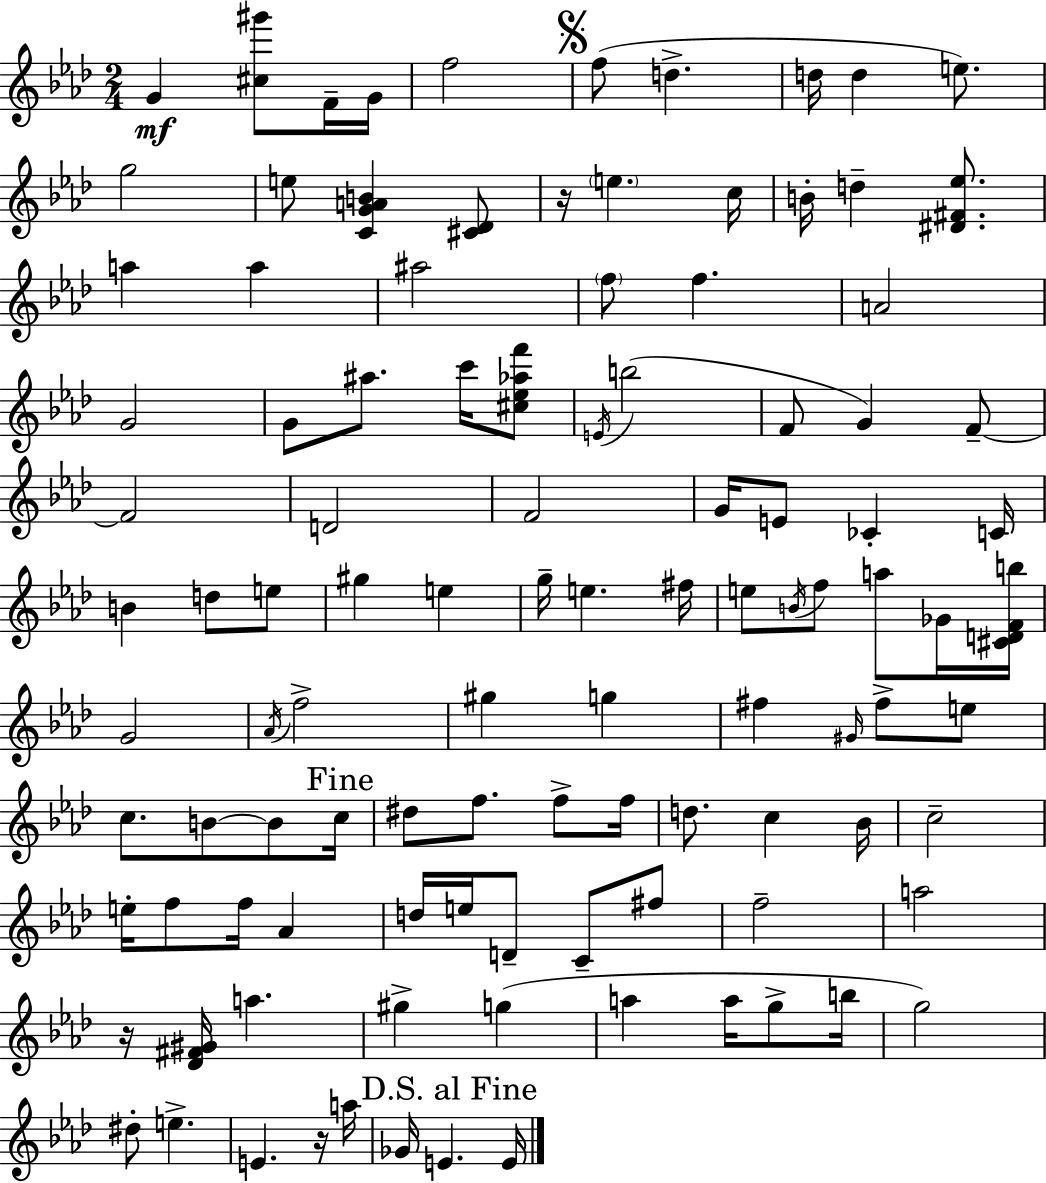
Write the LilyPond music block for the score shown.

{
  \clef treble
  \numericTimeSignature
  \time 2/4
  \key f \minor
  g'4\mf <cis'' gis'''>8 f'16-- g'16 | f''2 | \mark \markup { \musicglyph "scripts.segno" } f''8( d''4.-> | d''16 d''4 e''8.) | \break g''2 | e''8 <c' g' a' b'>4 <cis' des'>8 | r16 \parenthesize e''4. c''16 | b'16-. d''4-- <dis' fis' ees''>8. | \break a''4 a''4 | ais''2 | \parenthesize f''8 f''4. | a'2 | \break g'2 | g'8 ais''8. c'''16 <cis'' ees'' aes'' f'''>8 | \acciaccatura { e'16 } b''2( | f'8 g'4) f'8--~ | \break f'2 | d'2 | f'2 | g'16 e'8 ces'4-. c'16 | \break b'4 d''8 e''8 | gis''4 e''4 | g''16-- e''4. fis''16 | e''8 \acciaccatura { b'16 } f''8 a''8 ges'16 <cis' d' f' b''>16 | \break g'2 | \acciaccatura { aes'16 } f''2-> | gis''4 g''4 | fis''4 \grace { gis'16 } fis''8-> e''8 | \break c''8. b'8~ b'8 c''16 | \once \override Score.RehearsalMark.break-visibility = #begin-of-line-invisible \once \override Score.RehearsalMark.self-alignment-X = #RIGHT \mark "Fine" dis''8 f''8. f''8-> f''16 | d''8. c''4 bes'16 | c''2-- | \break e''16-. f''8 f''16 aes'4 | d''16 e''16 d'8-- c'8-- fis''8 | f''2-- | a''2 | \break r16 <des' fis' gis'>16 a''4. | gis''4-> g''4( | a''4 a''16 g''8-> b''16 | g''2) | \break dis''8-. e''4.-> | e'4. r16 a''16 | ges'16 e'4. e'16 | \once \override Score.RehearsalMark.break-visibility = #begin-of-line-invisible \once \override Score.RehearsalMark.self-alignment-X = #RIGHT \mark "D.S. al Fine" \bar "|."
}